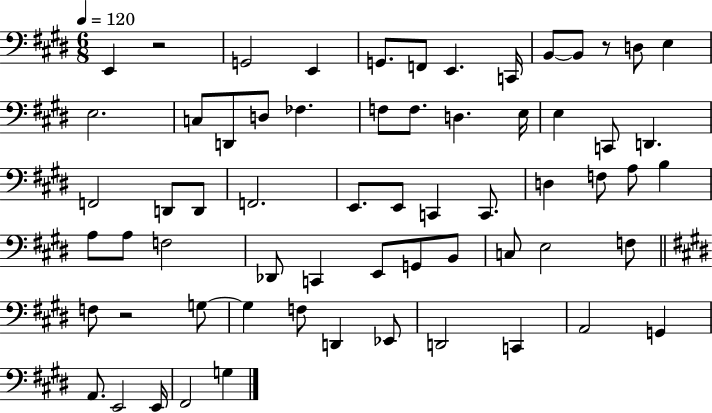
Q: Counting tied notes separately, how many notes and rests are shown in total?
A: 64